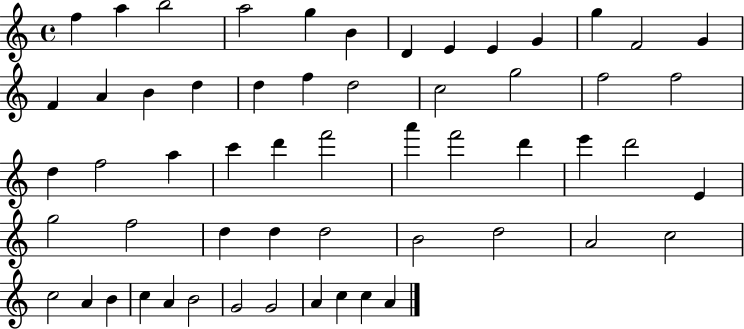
F5/q A5/q B5/h A5/h G5/q B4/q D4/q E4/q E4/q G4/q G5/q F4/h G4/q F4/q A4/q B4/q D5/q D5/q F5/q D5/h C5/h G5/h F5/h F5/h D5/q F5/h A5/q C6/q D6/q F6/h A6/q F6/h D6/q E6/q D6/h E4/q G5/h F5/h D5/q D5/q D5/h B4/h D5/h A4/h C5/h C5/h A4/q B4/q C5/q A4/q B4/h G4/h G4/h A4/q C5/q C5/q A4/q